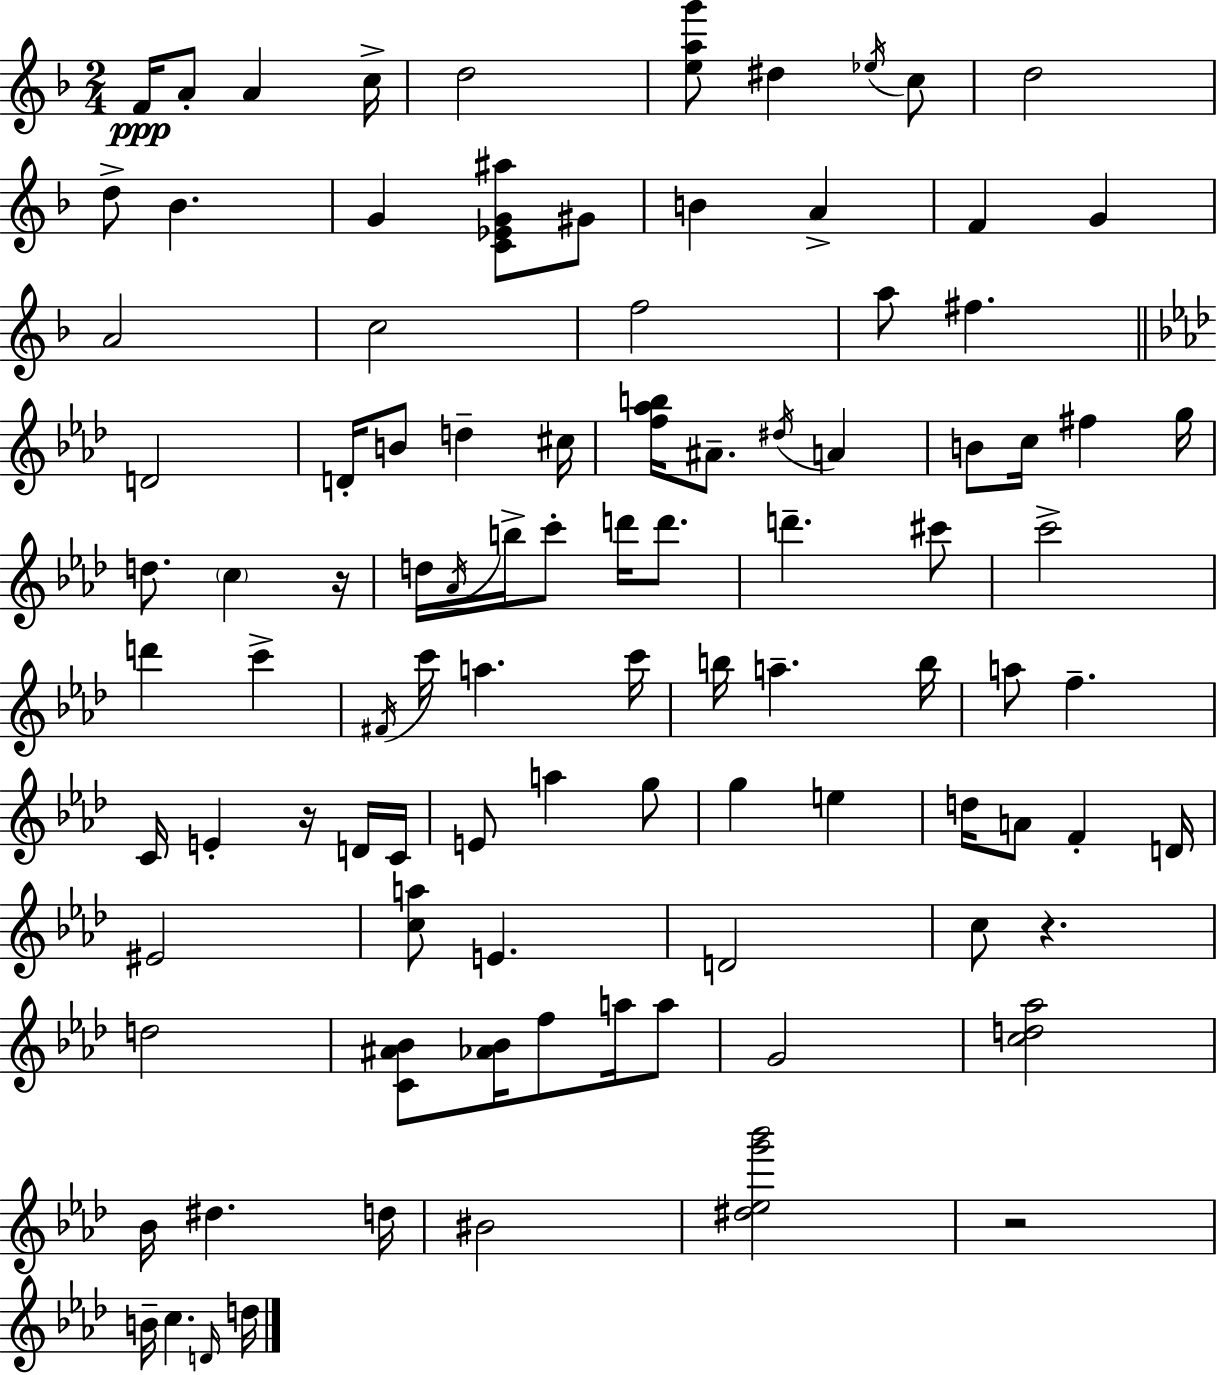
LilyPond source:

{
  \clef treble
  \numericTimeSignature
  \time 2/4
  \key d \minor
  f'16\ppp a'8-. a'4 c''16-> | d''2 | <e'' a'' g'''>8 dis''4 \acciaccatura { ees''16 } c''8 | d''2 | \break d''8-> bes'4. | g'4 <c' ees' g' ais''>8 gis'8 | b'4 a'4-> | f'4 g'4 | \break a'2 | c''2 | f''2 | a''8 fis''4. | \break \bar "||" \break \key aes \major d'2 | d'16-. b'8 d''4-- cis''16 | <f'' aes'' b''>16 ais'8.-- \acciaccatura { dis''16 } a'4 | b'8 c''16 fis''4 g''16 | \break d''8. \parenthesize c''4 r16 | d''16 \acciaccatura { aes'16 } b''16-> c'''8-. d'''16 d'''8. | d'''4.-- cis'''8 | c'''2-> | \break d'''4 c'''4-> | \acciaccatura { fis'16 } c'''16 a''4. c'''16 | b''16 a''4.-- b''16 | a''8 f''4.-- | \break c'16 e'4-. r16 d'16 c'16 | e'8 a''4 g''8 | g''4 e''4 | d''16 a'8 f'4-. d'16 | \break eis'2 | <c'' a''>8 e'4. | d'2 | c''8 r4. | \break d''2 | <c' ais' bes'>8 <aes' bes'>16 f''8 a''16 a''8 | g'2 | <c'' d'' aes''>2 | \break bes'16 dis''4. d''16 | bis'2 | <dis'' ees'' g''' bes'''>2 | r2 | \break b'16-- c''4. \grace { d'16 } d''16 | \bar "|."
}